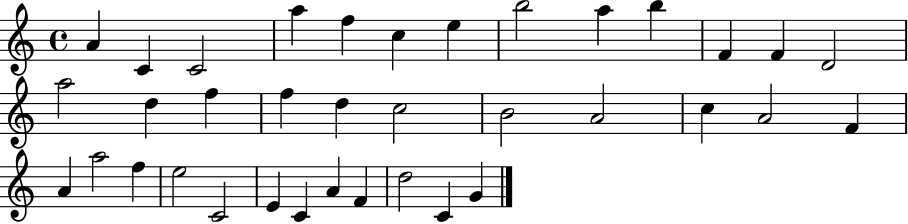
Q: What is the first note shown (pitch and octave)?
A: A4